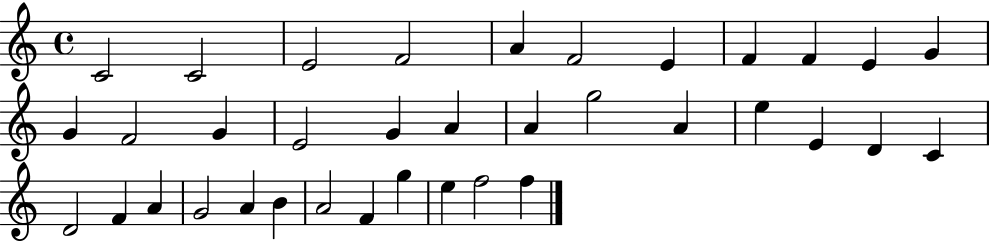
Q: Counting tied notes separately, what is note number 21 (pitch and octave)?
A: E5